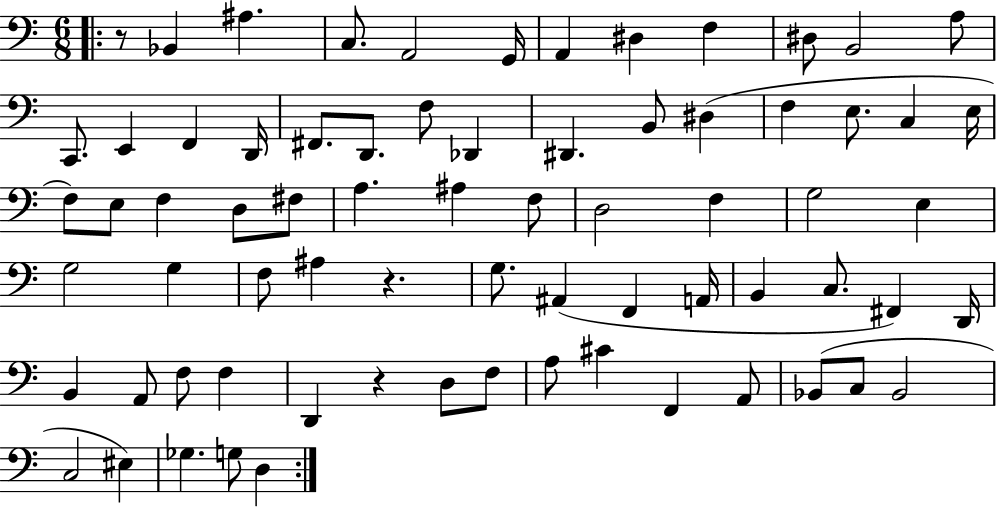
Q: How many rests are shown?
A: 3